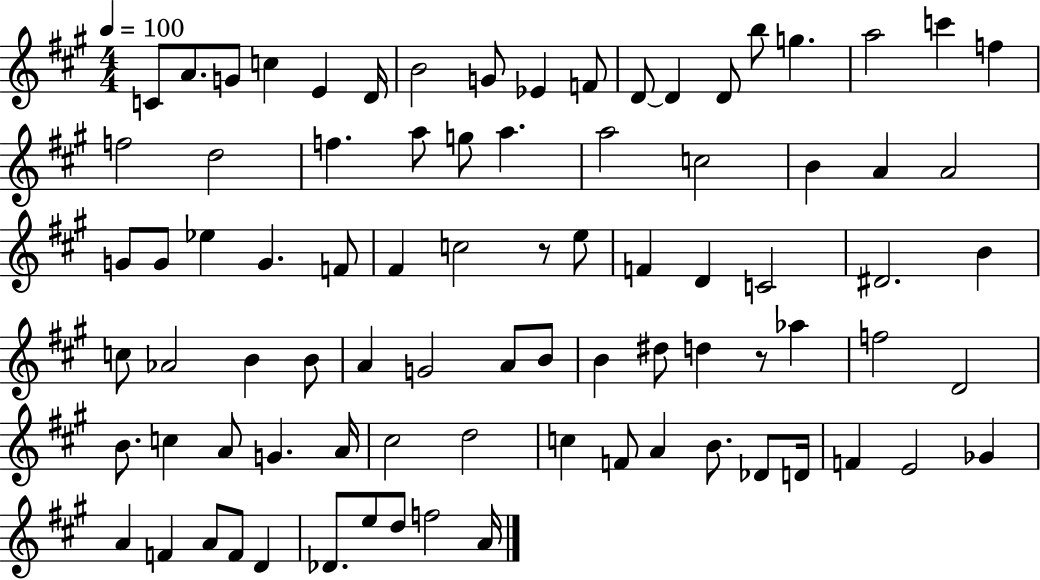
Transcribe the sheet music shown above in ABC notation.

X:1
T:
M:4/4
L:1/8
Q:1/4=100
K:A
=C A3/2 =G =c2 E2 D/2 | B4 =G _E2 =F | D- D2 D b =g3 | a4 =c'2 =f2 |
=f4 d4 | =f3 a =g a3 | a4 =c4 | B2 A2 A4 |
=G =G _e2 =G3 =F | F2 =c4 z e | =F2 D2 =C4 | ^D6 B2 |
=c _A4 B2 B | A2 =G4 A B | B2 ^d =d2 z _a2 | =f4 D4 |
B3/2 =c2 A =G3 A/2 | c4 d4 | =c2 =F A2 B3/2 _D =D/2 | =F2 E4 _G2 |
A2 =F2 A =F D2 | _D3/2 e =d =f4 A/2 |]